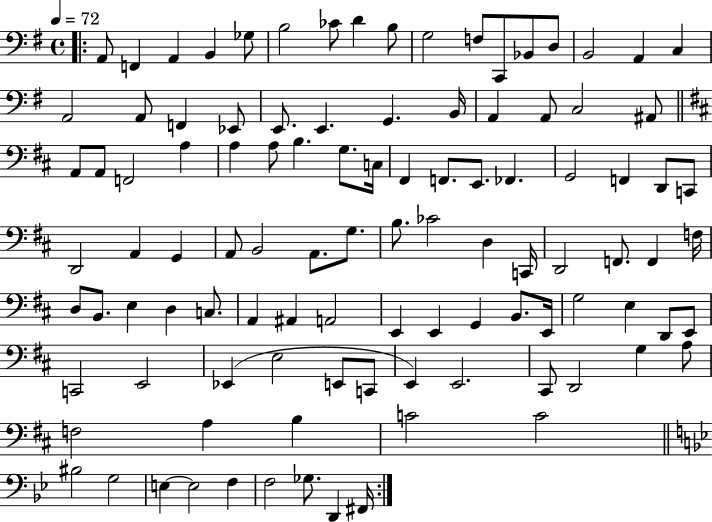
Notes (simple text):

A2/e F2/q A2/q B2/q Gb3/e B3/h Cb4/e D4/q B3/e G3/h F3/e C2/e Bb2/e D3/e B2/h A2/q C3/q A2/h A2/e F2/q Eb2/e E2/e. E2/q. G2/q. B2/s A2/q A2/e C3/h A#2/e A2/e A2/e F2/h A3/q A3/q A3/e B3/q. G3/e. C3/s F#2/q F2/e. E2/e. Fb2/q. G2/h F2/q D2/e C2/e D2/h A2/q G2/q A2/e B2/h A2/e. G3/e. B3/e. Cb4/h D3/q C2/s D2/h F2/e. F2/q F3/s D3/e B2/e. E3/q D3/q C3/e. A2/q A#2/q A2/h E2/q E2/q G2/q B2/e. E2/s G3/h E3/q D2/e E2/e C2/h E2/h Eb2/q E3/h E2/e C2/e E2/q E2/h. C#2/e D2/h G3/q A3/e F3/h A3/q B3/q C4/h C4/h B#3/h G3/h E3/q E3/h F3/q F3/h Gb3/e. D2/q F#2/s